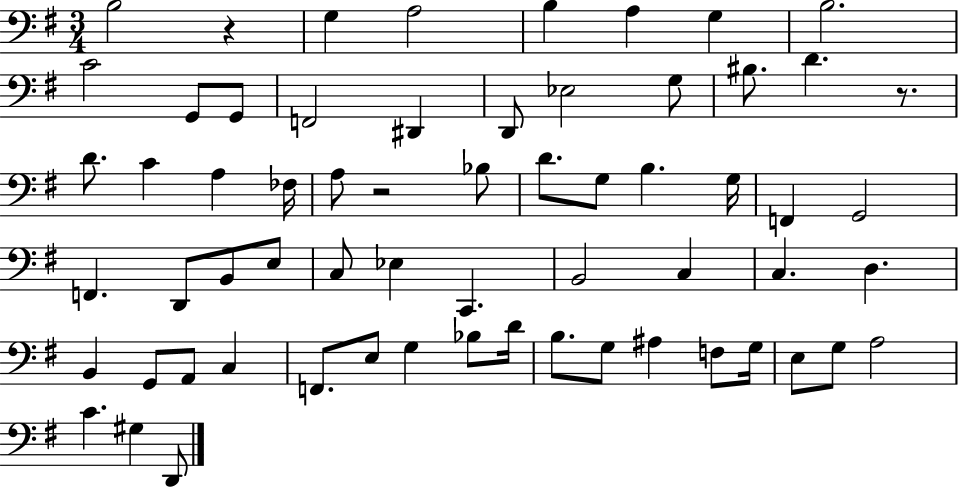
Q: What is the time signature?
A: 3/4